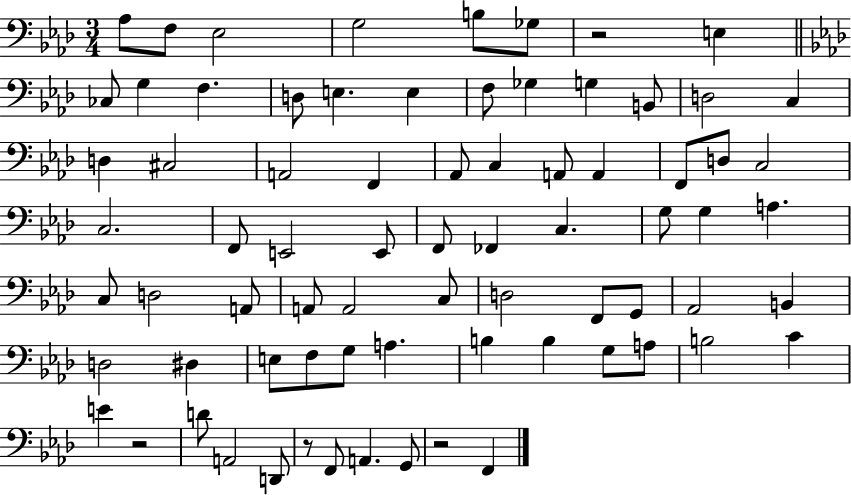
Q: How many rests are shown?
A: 4